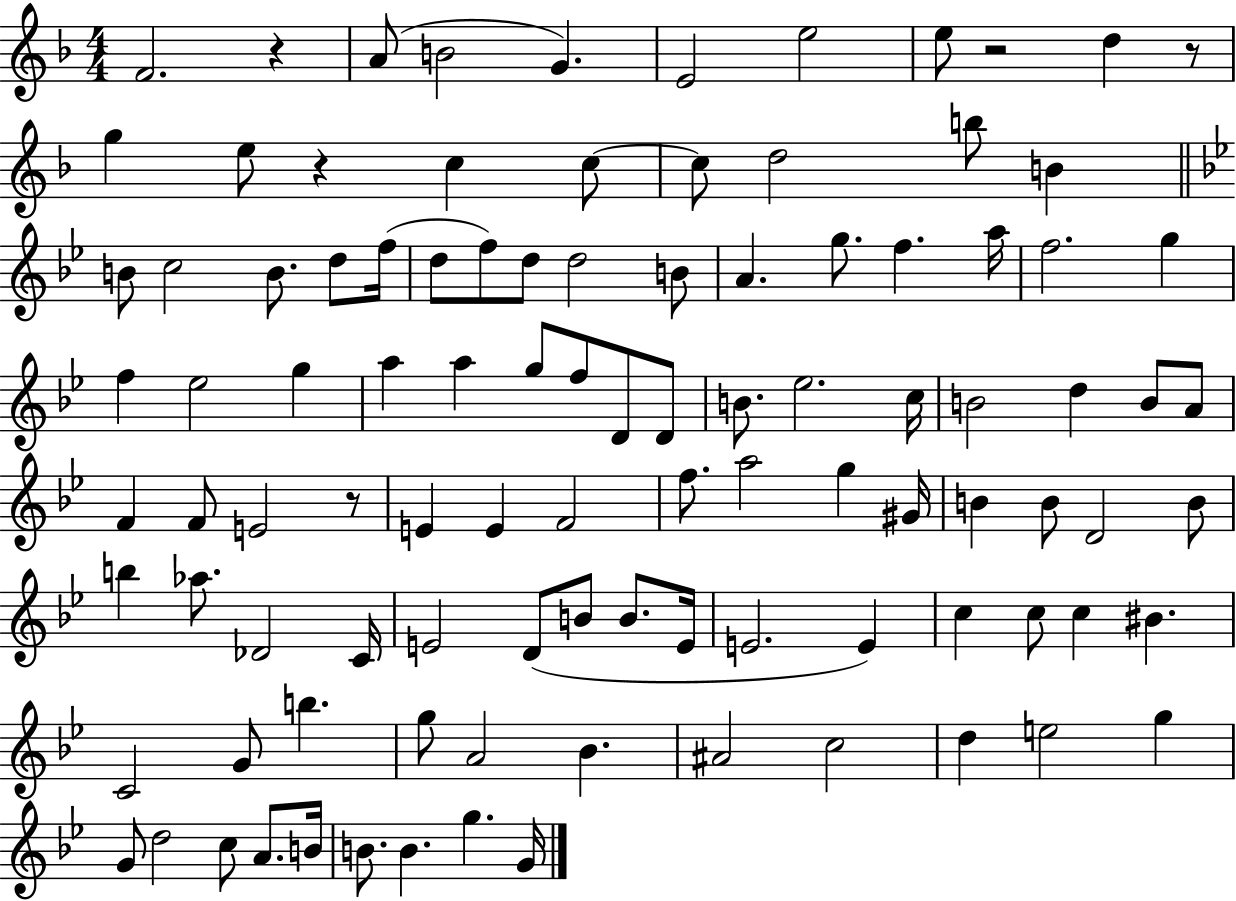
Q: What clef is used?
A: treble